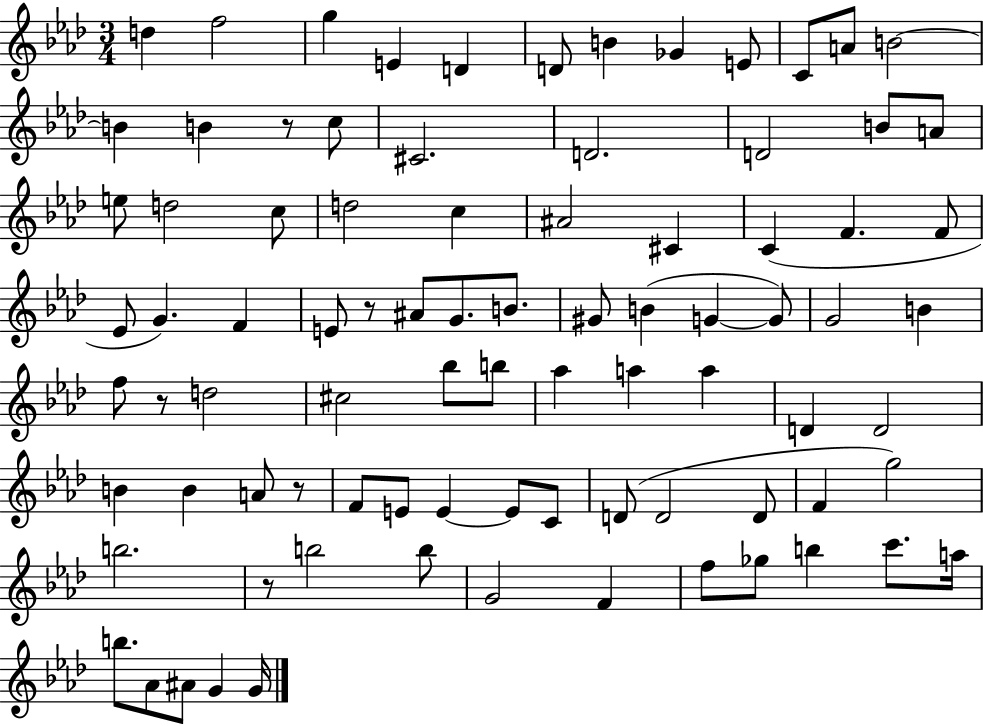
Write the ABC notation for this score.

X:1
T:
M:3/4
L:1/8
K:Ab
=d2 f4 | g2 =E2 =D2 | =D =B2 _G2 =E | C =A =B4- |
=B2 =B2 z c | ^C6 | =D6 | =D4 =B =A |
=e =d4 c | =d4 c2 | ^A4 ^C2 | (C2 F3 F |
E G3) F2 | =E z ^A G3/2 =B3/2 | ^G (=B2 =G2- =G) | G4 =B2 |
f z =d4 | ^c4 b =b | a2 =a2 =a2 | =D2 =D4 |
=B2 =B2 =A z | F =E =E2- =E C | (=D =D4 =D | F2 g4) |
=b6 | z =b4 =b | G4 F2 | f _g =b2 c'3/2 =a/2 |
=b3/2 A ^A G2 G/2 |]